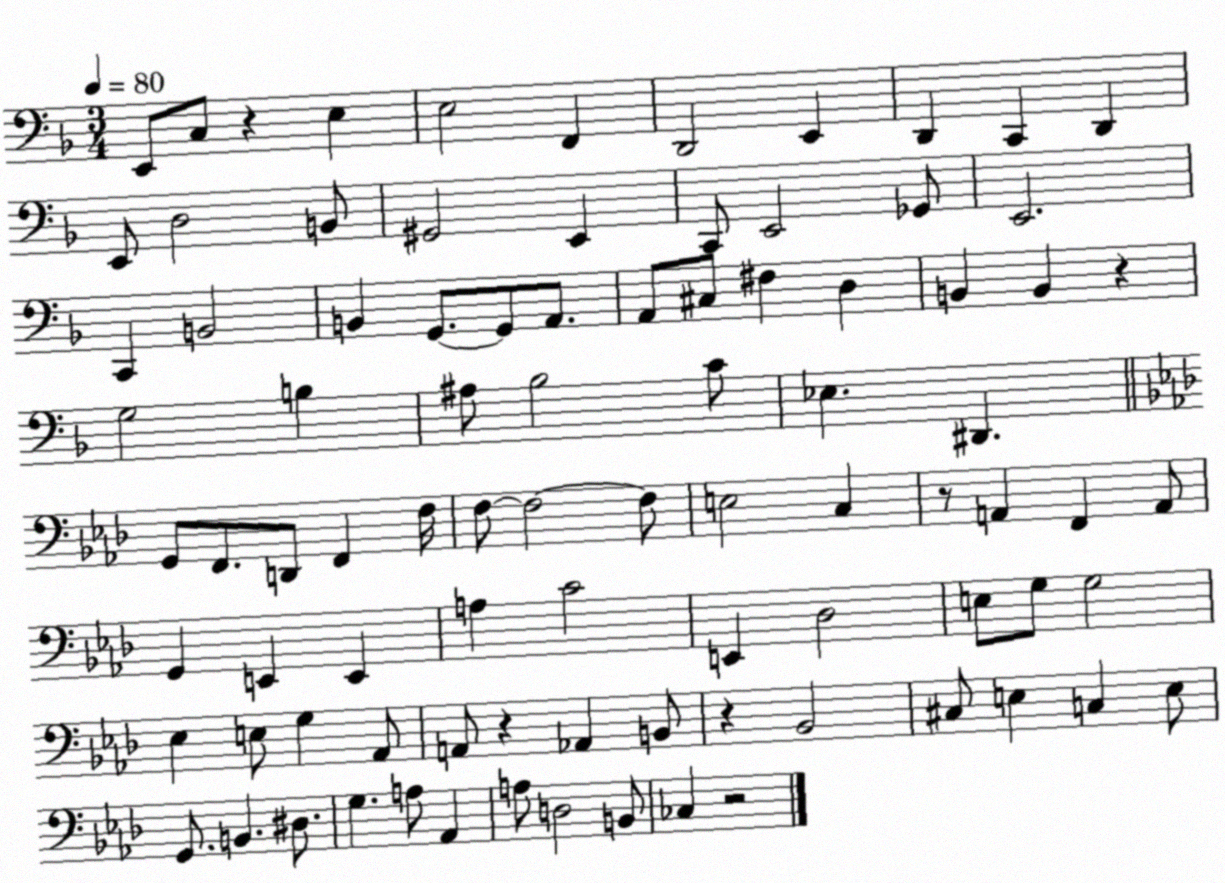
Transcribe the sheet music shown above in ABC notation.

X:1
T:
M:3/4
L:1/8
Q:1/4=80
K:F clef=bass
E,, C, z2 E,2 | E,4 F,,2 | D,,4 E,,2 | D,,2 C,,2 D,,2 |
E,, D,4 =B,, | ^G,,4 E,,2 | C,, E,,4 _G,, | E,,6 |
C,,2 =B,,4 | =B,,2 G,,3/2- G,, A,,3/2 | A,, ^C, ^F,2 D,2 | =B,,2 =B,,2 z2 |
G,4 =B,2 | ^A, B,4 C | _E,3 ^D,,3 ||
K:Ab clef=bass
G,, F,,3/2 =D,, F,,2 F,/2 | F,- F,4- F, | =E,4 C,2 | z =A,,2 F,,2 =A,, |
G,,2 =E,,2 =E,,2 | =A,2 C4 | =E,,2 D,4 | =E, G, G,4 |
E,2 =E, G,2 A,, | =A,, z2 _A,,2 =B,, | z2 B,,4 | ^C, =E,2 =C,2 =E, |
G,,3/2 =B,,3 ^D,3/2 | G,3 =A, _A,,2 | =A, =D,4 =B,, | _C,2 z4 |]